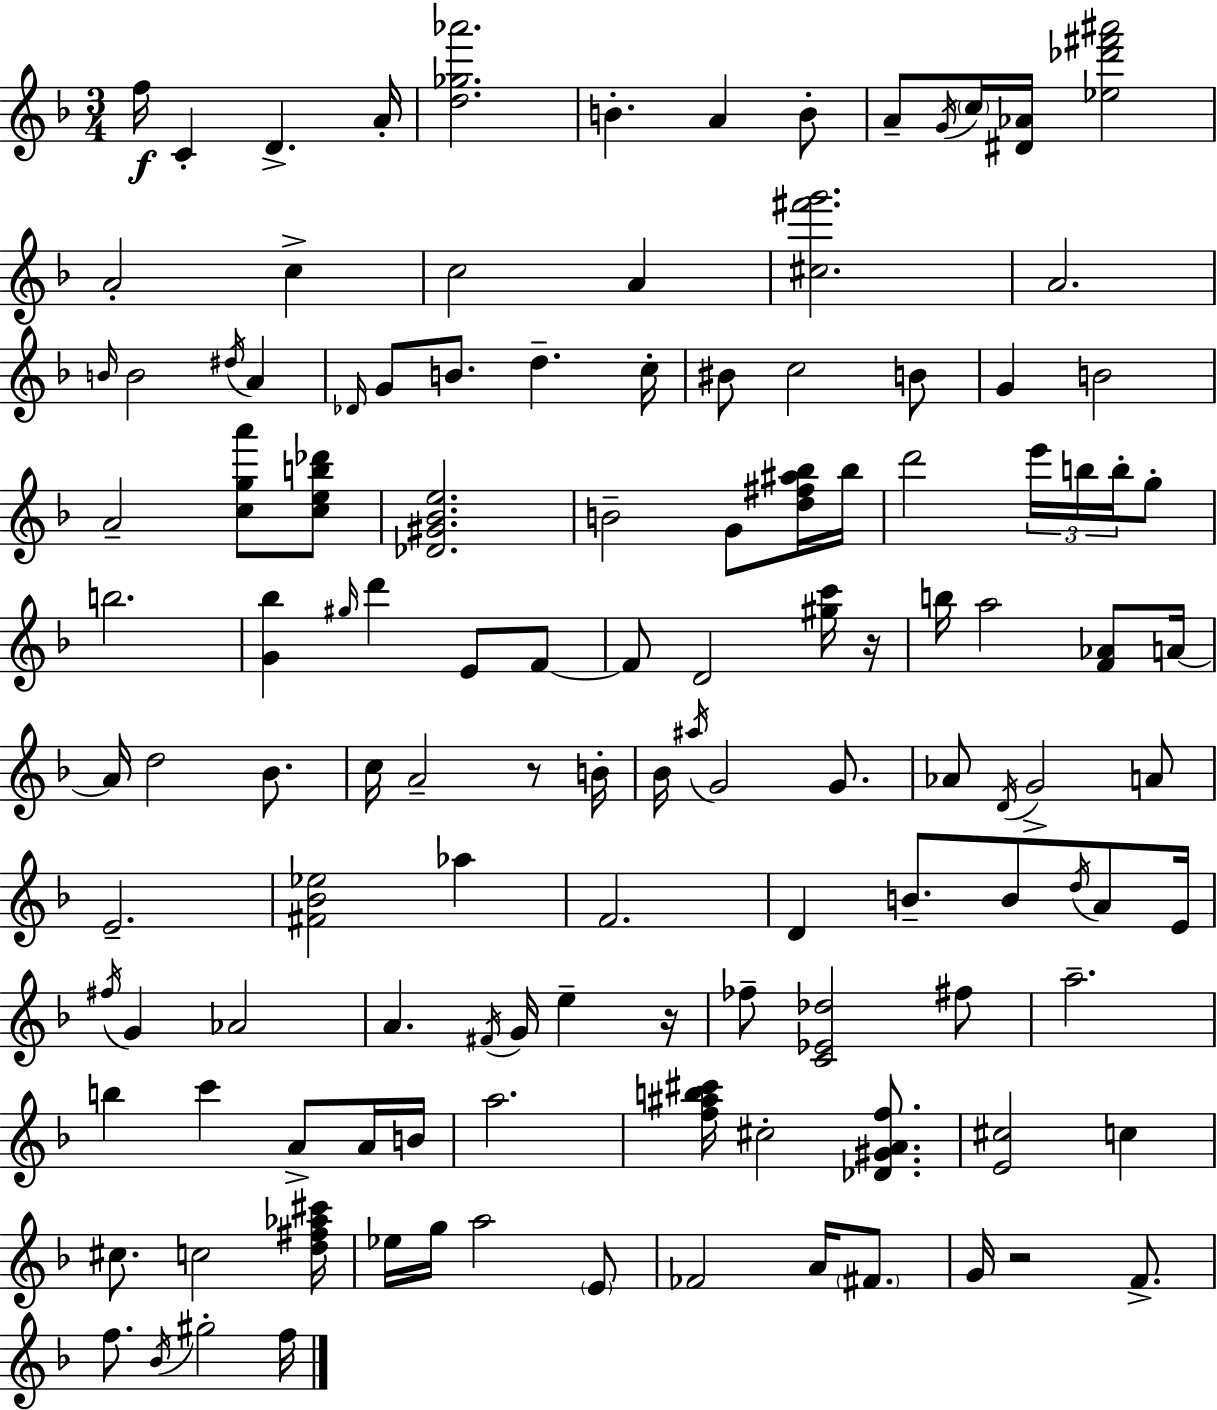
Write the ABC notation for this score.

X:1
T:
M:3/4
L:1/8
K:F
!f!f/2 .C2 !accent!D3 .A/2 | [d_g_a']6 | .=B3 A2 .=B | !tenuto!A {/G/2} c/2 [^D_A]/2 [_e_d'^f'^a']4 |
.A4 !accent!c2 | c4 A2 | [^c^f'g']6 | A6 |
{=B/2} =B4 {/^d/2} A2 | {_D/2} G =B3/2 !tenuto!=d3 .c/2 | ^B c4 =B | G2 =B4 |
!tenuto!A4 [cga'] [ce=b_d'] | [_D^GBe]6 | !tenuto!=B4 G [d^f^a_b]/2 _b/2 | d'4 (3e'/2 =b/2 .=b/2 .g |
=b6 | [Gb]2 {^g/2} d'2 E F- | F D4 [^gc']/2 z/2 | =b/2 a4 [F_A] =A/2- |
A/2 d4 B3/2 | c/2 !tenuto!A4 z .=B/2 | B/2 {/^a/2} G4 G3/2 | _A {/D/2} !accent!G4 =A |
!tenuto!E6 | [^FB_e]4 _a2 | F6 | D2 !tenuto!=B3/2 =B {/d/2} A E/2 |
{/^f/2} G2 _A4 | A3 {/^F/2} G/2 !tenuto!e2 z/2 | !tenuto!_f [C_E_d]4 ^f | !tenuto!a6 |
=b2 c'2 !accent!A A/2 =B/2 | a6 | [f^a=b^c']/2 .^c4 [_D^G=Af]3/2 | [E^c]4 =c2 |
^c3/2 =c4 [d^f_a^c']/2 | _e/2 g/2 a4 =E | _F4 A/2 ^F3/2 | G/2 z4 !accent!F3/2 |
f3/2 {/B/2} .^g4 f/2 |]